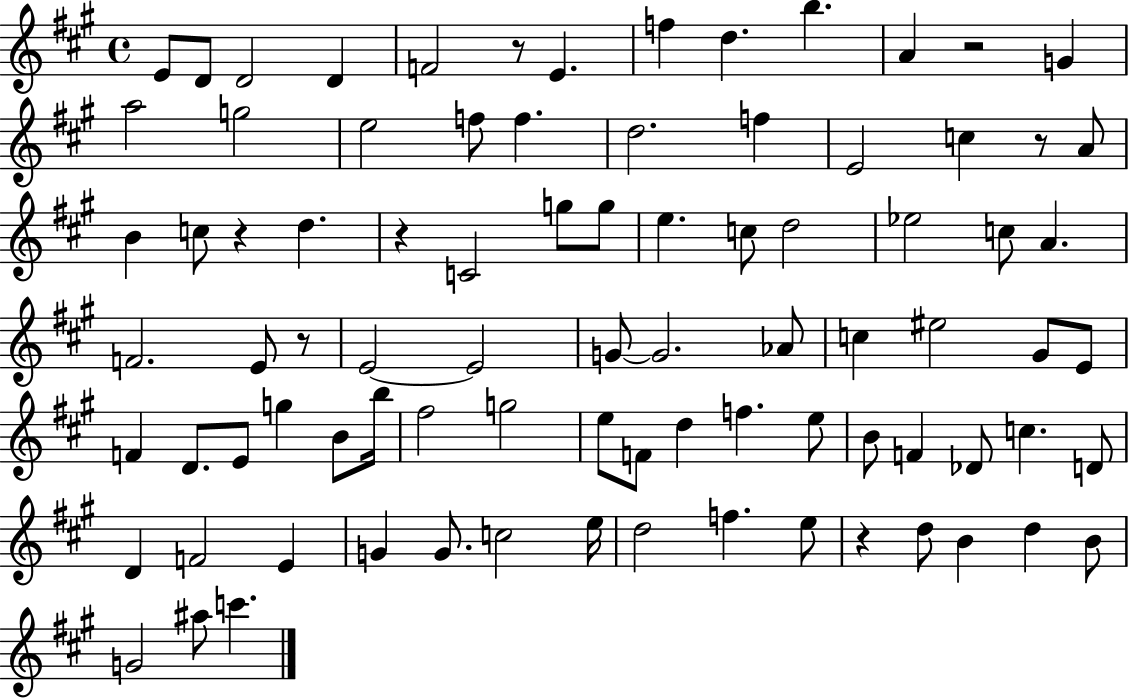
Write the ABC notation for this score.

X:1
T:
M:C
L:1/8
K:A
E D D4 D2 | =F4 z E3 | =f2 d3 b3 | A2 z4 =G2 |
a4 =g4 | e4 =f =f3 | d6 =f2 | E4 =c2 z A |
B2 =c z2 d3 | z2 =C4 =g =g | e3 =c d4 | _e4 =c A3 |
=F6 E z | E4- E4 | =G- =G6 _A | =c2 ^e4 G =E |
=F2 D3/2 E =g2 B b/2 | f4 =g4 | e =F d2 =f3 e | B =F2 _D =c3 =D |
D2 =F4 E2 | =G2 =G3/2 =c4 e/2 | d4 =f3 e | z2 d B2 d2 B |
=G4 ^a =c'3 |]